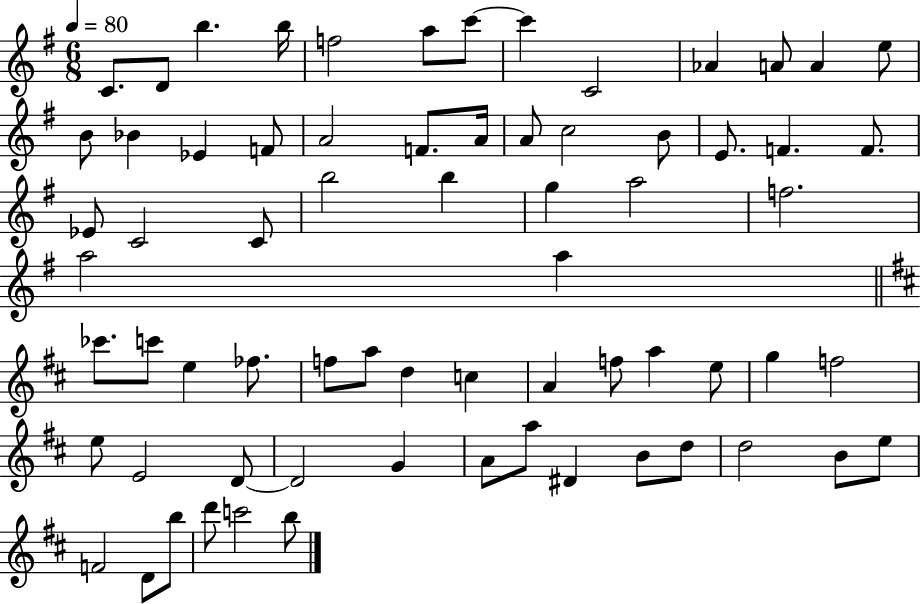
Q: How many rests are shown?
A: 0